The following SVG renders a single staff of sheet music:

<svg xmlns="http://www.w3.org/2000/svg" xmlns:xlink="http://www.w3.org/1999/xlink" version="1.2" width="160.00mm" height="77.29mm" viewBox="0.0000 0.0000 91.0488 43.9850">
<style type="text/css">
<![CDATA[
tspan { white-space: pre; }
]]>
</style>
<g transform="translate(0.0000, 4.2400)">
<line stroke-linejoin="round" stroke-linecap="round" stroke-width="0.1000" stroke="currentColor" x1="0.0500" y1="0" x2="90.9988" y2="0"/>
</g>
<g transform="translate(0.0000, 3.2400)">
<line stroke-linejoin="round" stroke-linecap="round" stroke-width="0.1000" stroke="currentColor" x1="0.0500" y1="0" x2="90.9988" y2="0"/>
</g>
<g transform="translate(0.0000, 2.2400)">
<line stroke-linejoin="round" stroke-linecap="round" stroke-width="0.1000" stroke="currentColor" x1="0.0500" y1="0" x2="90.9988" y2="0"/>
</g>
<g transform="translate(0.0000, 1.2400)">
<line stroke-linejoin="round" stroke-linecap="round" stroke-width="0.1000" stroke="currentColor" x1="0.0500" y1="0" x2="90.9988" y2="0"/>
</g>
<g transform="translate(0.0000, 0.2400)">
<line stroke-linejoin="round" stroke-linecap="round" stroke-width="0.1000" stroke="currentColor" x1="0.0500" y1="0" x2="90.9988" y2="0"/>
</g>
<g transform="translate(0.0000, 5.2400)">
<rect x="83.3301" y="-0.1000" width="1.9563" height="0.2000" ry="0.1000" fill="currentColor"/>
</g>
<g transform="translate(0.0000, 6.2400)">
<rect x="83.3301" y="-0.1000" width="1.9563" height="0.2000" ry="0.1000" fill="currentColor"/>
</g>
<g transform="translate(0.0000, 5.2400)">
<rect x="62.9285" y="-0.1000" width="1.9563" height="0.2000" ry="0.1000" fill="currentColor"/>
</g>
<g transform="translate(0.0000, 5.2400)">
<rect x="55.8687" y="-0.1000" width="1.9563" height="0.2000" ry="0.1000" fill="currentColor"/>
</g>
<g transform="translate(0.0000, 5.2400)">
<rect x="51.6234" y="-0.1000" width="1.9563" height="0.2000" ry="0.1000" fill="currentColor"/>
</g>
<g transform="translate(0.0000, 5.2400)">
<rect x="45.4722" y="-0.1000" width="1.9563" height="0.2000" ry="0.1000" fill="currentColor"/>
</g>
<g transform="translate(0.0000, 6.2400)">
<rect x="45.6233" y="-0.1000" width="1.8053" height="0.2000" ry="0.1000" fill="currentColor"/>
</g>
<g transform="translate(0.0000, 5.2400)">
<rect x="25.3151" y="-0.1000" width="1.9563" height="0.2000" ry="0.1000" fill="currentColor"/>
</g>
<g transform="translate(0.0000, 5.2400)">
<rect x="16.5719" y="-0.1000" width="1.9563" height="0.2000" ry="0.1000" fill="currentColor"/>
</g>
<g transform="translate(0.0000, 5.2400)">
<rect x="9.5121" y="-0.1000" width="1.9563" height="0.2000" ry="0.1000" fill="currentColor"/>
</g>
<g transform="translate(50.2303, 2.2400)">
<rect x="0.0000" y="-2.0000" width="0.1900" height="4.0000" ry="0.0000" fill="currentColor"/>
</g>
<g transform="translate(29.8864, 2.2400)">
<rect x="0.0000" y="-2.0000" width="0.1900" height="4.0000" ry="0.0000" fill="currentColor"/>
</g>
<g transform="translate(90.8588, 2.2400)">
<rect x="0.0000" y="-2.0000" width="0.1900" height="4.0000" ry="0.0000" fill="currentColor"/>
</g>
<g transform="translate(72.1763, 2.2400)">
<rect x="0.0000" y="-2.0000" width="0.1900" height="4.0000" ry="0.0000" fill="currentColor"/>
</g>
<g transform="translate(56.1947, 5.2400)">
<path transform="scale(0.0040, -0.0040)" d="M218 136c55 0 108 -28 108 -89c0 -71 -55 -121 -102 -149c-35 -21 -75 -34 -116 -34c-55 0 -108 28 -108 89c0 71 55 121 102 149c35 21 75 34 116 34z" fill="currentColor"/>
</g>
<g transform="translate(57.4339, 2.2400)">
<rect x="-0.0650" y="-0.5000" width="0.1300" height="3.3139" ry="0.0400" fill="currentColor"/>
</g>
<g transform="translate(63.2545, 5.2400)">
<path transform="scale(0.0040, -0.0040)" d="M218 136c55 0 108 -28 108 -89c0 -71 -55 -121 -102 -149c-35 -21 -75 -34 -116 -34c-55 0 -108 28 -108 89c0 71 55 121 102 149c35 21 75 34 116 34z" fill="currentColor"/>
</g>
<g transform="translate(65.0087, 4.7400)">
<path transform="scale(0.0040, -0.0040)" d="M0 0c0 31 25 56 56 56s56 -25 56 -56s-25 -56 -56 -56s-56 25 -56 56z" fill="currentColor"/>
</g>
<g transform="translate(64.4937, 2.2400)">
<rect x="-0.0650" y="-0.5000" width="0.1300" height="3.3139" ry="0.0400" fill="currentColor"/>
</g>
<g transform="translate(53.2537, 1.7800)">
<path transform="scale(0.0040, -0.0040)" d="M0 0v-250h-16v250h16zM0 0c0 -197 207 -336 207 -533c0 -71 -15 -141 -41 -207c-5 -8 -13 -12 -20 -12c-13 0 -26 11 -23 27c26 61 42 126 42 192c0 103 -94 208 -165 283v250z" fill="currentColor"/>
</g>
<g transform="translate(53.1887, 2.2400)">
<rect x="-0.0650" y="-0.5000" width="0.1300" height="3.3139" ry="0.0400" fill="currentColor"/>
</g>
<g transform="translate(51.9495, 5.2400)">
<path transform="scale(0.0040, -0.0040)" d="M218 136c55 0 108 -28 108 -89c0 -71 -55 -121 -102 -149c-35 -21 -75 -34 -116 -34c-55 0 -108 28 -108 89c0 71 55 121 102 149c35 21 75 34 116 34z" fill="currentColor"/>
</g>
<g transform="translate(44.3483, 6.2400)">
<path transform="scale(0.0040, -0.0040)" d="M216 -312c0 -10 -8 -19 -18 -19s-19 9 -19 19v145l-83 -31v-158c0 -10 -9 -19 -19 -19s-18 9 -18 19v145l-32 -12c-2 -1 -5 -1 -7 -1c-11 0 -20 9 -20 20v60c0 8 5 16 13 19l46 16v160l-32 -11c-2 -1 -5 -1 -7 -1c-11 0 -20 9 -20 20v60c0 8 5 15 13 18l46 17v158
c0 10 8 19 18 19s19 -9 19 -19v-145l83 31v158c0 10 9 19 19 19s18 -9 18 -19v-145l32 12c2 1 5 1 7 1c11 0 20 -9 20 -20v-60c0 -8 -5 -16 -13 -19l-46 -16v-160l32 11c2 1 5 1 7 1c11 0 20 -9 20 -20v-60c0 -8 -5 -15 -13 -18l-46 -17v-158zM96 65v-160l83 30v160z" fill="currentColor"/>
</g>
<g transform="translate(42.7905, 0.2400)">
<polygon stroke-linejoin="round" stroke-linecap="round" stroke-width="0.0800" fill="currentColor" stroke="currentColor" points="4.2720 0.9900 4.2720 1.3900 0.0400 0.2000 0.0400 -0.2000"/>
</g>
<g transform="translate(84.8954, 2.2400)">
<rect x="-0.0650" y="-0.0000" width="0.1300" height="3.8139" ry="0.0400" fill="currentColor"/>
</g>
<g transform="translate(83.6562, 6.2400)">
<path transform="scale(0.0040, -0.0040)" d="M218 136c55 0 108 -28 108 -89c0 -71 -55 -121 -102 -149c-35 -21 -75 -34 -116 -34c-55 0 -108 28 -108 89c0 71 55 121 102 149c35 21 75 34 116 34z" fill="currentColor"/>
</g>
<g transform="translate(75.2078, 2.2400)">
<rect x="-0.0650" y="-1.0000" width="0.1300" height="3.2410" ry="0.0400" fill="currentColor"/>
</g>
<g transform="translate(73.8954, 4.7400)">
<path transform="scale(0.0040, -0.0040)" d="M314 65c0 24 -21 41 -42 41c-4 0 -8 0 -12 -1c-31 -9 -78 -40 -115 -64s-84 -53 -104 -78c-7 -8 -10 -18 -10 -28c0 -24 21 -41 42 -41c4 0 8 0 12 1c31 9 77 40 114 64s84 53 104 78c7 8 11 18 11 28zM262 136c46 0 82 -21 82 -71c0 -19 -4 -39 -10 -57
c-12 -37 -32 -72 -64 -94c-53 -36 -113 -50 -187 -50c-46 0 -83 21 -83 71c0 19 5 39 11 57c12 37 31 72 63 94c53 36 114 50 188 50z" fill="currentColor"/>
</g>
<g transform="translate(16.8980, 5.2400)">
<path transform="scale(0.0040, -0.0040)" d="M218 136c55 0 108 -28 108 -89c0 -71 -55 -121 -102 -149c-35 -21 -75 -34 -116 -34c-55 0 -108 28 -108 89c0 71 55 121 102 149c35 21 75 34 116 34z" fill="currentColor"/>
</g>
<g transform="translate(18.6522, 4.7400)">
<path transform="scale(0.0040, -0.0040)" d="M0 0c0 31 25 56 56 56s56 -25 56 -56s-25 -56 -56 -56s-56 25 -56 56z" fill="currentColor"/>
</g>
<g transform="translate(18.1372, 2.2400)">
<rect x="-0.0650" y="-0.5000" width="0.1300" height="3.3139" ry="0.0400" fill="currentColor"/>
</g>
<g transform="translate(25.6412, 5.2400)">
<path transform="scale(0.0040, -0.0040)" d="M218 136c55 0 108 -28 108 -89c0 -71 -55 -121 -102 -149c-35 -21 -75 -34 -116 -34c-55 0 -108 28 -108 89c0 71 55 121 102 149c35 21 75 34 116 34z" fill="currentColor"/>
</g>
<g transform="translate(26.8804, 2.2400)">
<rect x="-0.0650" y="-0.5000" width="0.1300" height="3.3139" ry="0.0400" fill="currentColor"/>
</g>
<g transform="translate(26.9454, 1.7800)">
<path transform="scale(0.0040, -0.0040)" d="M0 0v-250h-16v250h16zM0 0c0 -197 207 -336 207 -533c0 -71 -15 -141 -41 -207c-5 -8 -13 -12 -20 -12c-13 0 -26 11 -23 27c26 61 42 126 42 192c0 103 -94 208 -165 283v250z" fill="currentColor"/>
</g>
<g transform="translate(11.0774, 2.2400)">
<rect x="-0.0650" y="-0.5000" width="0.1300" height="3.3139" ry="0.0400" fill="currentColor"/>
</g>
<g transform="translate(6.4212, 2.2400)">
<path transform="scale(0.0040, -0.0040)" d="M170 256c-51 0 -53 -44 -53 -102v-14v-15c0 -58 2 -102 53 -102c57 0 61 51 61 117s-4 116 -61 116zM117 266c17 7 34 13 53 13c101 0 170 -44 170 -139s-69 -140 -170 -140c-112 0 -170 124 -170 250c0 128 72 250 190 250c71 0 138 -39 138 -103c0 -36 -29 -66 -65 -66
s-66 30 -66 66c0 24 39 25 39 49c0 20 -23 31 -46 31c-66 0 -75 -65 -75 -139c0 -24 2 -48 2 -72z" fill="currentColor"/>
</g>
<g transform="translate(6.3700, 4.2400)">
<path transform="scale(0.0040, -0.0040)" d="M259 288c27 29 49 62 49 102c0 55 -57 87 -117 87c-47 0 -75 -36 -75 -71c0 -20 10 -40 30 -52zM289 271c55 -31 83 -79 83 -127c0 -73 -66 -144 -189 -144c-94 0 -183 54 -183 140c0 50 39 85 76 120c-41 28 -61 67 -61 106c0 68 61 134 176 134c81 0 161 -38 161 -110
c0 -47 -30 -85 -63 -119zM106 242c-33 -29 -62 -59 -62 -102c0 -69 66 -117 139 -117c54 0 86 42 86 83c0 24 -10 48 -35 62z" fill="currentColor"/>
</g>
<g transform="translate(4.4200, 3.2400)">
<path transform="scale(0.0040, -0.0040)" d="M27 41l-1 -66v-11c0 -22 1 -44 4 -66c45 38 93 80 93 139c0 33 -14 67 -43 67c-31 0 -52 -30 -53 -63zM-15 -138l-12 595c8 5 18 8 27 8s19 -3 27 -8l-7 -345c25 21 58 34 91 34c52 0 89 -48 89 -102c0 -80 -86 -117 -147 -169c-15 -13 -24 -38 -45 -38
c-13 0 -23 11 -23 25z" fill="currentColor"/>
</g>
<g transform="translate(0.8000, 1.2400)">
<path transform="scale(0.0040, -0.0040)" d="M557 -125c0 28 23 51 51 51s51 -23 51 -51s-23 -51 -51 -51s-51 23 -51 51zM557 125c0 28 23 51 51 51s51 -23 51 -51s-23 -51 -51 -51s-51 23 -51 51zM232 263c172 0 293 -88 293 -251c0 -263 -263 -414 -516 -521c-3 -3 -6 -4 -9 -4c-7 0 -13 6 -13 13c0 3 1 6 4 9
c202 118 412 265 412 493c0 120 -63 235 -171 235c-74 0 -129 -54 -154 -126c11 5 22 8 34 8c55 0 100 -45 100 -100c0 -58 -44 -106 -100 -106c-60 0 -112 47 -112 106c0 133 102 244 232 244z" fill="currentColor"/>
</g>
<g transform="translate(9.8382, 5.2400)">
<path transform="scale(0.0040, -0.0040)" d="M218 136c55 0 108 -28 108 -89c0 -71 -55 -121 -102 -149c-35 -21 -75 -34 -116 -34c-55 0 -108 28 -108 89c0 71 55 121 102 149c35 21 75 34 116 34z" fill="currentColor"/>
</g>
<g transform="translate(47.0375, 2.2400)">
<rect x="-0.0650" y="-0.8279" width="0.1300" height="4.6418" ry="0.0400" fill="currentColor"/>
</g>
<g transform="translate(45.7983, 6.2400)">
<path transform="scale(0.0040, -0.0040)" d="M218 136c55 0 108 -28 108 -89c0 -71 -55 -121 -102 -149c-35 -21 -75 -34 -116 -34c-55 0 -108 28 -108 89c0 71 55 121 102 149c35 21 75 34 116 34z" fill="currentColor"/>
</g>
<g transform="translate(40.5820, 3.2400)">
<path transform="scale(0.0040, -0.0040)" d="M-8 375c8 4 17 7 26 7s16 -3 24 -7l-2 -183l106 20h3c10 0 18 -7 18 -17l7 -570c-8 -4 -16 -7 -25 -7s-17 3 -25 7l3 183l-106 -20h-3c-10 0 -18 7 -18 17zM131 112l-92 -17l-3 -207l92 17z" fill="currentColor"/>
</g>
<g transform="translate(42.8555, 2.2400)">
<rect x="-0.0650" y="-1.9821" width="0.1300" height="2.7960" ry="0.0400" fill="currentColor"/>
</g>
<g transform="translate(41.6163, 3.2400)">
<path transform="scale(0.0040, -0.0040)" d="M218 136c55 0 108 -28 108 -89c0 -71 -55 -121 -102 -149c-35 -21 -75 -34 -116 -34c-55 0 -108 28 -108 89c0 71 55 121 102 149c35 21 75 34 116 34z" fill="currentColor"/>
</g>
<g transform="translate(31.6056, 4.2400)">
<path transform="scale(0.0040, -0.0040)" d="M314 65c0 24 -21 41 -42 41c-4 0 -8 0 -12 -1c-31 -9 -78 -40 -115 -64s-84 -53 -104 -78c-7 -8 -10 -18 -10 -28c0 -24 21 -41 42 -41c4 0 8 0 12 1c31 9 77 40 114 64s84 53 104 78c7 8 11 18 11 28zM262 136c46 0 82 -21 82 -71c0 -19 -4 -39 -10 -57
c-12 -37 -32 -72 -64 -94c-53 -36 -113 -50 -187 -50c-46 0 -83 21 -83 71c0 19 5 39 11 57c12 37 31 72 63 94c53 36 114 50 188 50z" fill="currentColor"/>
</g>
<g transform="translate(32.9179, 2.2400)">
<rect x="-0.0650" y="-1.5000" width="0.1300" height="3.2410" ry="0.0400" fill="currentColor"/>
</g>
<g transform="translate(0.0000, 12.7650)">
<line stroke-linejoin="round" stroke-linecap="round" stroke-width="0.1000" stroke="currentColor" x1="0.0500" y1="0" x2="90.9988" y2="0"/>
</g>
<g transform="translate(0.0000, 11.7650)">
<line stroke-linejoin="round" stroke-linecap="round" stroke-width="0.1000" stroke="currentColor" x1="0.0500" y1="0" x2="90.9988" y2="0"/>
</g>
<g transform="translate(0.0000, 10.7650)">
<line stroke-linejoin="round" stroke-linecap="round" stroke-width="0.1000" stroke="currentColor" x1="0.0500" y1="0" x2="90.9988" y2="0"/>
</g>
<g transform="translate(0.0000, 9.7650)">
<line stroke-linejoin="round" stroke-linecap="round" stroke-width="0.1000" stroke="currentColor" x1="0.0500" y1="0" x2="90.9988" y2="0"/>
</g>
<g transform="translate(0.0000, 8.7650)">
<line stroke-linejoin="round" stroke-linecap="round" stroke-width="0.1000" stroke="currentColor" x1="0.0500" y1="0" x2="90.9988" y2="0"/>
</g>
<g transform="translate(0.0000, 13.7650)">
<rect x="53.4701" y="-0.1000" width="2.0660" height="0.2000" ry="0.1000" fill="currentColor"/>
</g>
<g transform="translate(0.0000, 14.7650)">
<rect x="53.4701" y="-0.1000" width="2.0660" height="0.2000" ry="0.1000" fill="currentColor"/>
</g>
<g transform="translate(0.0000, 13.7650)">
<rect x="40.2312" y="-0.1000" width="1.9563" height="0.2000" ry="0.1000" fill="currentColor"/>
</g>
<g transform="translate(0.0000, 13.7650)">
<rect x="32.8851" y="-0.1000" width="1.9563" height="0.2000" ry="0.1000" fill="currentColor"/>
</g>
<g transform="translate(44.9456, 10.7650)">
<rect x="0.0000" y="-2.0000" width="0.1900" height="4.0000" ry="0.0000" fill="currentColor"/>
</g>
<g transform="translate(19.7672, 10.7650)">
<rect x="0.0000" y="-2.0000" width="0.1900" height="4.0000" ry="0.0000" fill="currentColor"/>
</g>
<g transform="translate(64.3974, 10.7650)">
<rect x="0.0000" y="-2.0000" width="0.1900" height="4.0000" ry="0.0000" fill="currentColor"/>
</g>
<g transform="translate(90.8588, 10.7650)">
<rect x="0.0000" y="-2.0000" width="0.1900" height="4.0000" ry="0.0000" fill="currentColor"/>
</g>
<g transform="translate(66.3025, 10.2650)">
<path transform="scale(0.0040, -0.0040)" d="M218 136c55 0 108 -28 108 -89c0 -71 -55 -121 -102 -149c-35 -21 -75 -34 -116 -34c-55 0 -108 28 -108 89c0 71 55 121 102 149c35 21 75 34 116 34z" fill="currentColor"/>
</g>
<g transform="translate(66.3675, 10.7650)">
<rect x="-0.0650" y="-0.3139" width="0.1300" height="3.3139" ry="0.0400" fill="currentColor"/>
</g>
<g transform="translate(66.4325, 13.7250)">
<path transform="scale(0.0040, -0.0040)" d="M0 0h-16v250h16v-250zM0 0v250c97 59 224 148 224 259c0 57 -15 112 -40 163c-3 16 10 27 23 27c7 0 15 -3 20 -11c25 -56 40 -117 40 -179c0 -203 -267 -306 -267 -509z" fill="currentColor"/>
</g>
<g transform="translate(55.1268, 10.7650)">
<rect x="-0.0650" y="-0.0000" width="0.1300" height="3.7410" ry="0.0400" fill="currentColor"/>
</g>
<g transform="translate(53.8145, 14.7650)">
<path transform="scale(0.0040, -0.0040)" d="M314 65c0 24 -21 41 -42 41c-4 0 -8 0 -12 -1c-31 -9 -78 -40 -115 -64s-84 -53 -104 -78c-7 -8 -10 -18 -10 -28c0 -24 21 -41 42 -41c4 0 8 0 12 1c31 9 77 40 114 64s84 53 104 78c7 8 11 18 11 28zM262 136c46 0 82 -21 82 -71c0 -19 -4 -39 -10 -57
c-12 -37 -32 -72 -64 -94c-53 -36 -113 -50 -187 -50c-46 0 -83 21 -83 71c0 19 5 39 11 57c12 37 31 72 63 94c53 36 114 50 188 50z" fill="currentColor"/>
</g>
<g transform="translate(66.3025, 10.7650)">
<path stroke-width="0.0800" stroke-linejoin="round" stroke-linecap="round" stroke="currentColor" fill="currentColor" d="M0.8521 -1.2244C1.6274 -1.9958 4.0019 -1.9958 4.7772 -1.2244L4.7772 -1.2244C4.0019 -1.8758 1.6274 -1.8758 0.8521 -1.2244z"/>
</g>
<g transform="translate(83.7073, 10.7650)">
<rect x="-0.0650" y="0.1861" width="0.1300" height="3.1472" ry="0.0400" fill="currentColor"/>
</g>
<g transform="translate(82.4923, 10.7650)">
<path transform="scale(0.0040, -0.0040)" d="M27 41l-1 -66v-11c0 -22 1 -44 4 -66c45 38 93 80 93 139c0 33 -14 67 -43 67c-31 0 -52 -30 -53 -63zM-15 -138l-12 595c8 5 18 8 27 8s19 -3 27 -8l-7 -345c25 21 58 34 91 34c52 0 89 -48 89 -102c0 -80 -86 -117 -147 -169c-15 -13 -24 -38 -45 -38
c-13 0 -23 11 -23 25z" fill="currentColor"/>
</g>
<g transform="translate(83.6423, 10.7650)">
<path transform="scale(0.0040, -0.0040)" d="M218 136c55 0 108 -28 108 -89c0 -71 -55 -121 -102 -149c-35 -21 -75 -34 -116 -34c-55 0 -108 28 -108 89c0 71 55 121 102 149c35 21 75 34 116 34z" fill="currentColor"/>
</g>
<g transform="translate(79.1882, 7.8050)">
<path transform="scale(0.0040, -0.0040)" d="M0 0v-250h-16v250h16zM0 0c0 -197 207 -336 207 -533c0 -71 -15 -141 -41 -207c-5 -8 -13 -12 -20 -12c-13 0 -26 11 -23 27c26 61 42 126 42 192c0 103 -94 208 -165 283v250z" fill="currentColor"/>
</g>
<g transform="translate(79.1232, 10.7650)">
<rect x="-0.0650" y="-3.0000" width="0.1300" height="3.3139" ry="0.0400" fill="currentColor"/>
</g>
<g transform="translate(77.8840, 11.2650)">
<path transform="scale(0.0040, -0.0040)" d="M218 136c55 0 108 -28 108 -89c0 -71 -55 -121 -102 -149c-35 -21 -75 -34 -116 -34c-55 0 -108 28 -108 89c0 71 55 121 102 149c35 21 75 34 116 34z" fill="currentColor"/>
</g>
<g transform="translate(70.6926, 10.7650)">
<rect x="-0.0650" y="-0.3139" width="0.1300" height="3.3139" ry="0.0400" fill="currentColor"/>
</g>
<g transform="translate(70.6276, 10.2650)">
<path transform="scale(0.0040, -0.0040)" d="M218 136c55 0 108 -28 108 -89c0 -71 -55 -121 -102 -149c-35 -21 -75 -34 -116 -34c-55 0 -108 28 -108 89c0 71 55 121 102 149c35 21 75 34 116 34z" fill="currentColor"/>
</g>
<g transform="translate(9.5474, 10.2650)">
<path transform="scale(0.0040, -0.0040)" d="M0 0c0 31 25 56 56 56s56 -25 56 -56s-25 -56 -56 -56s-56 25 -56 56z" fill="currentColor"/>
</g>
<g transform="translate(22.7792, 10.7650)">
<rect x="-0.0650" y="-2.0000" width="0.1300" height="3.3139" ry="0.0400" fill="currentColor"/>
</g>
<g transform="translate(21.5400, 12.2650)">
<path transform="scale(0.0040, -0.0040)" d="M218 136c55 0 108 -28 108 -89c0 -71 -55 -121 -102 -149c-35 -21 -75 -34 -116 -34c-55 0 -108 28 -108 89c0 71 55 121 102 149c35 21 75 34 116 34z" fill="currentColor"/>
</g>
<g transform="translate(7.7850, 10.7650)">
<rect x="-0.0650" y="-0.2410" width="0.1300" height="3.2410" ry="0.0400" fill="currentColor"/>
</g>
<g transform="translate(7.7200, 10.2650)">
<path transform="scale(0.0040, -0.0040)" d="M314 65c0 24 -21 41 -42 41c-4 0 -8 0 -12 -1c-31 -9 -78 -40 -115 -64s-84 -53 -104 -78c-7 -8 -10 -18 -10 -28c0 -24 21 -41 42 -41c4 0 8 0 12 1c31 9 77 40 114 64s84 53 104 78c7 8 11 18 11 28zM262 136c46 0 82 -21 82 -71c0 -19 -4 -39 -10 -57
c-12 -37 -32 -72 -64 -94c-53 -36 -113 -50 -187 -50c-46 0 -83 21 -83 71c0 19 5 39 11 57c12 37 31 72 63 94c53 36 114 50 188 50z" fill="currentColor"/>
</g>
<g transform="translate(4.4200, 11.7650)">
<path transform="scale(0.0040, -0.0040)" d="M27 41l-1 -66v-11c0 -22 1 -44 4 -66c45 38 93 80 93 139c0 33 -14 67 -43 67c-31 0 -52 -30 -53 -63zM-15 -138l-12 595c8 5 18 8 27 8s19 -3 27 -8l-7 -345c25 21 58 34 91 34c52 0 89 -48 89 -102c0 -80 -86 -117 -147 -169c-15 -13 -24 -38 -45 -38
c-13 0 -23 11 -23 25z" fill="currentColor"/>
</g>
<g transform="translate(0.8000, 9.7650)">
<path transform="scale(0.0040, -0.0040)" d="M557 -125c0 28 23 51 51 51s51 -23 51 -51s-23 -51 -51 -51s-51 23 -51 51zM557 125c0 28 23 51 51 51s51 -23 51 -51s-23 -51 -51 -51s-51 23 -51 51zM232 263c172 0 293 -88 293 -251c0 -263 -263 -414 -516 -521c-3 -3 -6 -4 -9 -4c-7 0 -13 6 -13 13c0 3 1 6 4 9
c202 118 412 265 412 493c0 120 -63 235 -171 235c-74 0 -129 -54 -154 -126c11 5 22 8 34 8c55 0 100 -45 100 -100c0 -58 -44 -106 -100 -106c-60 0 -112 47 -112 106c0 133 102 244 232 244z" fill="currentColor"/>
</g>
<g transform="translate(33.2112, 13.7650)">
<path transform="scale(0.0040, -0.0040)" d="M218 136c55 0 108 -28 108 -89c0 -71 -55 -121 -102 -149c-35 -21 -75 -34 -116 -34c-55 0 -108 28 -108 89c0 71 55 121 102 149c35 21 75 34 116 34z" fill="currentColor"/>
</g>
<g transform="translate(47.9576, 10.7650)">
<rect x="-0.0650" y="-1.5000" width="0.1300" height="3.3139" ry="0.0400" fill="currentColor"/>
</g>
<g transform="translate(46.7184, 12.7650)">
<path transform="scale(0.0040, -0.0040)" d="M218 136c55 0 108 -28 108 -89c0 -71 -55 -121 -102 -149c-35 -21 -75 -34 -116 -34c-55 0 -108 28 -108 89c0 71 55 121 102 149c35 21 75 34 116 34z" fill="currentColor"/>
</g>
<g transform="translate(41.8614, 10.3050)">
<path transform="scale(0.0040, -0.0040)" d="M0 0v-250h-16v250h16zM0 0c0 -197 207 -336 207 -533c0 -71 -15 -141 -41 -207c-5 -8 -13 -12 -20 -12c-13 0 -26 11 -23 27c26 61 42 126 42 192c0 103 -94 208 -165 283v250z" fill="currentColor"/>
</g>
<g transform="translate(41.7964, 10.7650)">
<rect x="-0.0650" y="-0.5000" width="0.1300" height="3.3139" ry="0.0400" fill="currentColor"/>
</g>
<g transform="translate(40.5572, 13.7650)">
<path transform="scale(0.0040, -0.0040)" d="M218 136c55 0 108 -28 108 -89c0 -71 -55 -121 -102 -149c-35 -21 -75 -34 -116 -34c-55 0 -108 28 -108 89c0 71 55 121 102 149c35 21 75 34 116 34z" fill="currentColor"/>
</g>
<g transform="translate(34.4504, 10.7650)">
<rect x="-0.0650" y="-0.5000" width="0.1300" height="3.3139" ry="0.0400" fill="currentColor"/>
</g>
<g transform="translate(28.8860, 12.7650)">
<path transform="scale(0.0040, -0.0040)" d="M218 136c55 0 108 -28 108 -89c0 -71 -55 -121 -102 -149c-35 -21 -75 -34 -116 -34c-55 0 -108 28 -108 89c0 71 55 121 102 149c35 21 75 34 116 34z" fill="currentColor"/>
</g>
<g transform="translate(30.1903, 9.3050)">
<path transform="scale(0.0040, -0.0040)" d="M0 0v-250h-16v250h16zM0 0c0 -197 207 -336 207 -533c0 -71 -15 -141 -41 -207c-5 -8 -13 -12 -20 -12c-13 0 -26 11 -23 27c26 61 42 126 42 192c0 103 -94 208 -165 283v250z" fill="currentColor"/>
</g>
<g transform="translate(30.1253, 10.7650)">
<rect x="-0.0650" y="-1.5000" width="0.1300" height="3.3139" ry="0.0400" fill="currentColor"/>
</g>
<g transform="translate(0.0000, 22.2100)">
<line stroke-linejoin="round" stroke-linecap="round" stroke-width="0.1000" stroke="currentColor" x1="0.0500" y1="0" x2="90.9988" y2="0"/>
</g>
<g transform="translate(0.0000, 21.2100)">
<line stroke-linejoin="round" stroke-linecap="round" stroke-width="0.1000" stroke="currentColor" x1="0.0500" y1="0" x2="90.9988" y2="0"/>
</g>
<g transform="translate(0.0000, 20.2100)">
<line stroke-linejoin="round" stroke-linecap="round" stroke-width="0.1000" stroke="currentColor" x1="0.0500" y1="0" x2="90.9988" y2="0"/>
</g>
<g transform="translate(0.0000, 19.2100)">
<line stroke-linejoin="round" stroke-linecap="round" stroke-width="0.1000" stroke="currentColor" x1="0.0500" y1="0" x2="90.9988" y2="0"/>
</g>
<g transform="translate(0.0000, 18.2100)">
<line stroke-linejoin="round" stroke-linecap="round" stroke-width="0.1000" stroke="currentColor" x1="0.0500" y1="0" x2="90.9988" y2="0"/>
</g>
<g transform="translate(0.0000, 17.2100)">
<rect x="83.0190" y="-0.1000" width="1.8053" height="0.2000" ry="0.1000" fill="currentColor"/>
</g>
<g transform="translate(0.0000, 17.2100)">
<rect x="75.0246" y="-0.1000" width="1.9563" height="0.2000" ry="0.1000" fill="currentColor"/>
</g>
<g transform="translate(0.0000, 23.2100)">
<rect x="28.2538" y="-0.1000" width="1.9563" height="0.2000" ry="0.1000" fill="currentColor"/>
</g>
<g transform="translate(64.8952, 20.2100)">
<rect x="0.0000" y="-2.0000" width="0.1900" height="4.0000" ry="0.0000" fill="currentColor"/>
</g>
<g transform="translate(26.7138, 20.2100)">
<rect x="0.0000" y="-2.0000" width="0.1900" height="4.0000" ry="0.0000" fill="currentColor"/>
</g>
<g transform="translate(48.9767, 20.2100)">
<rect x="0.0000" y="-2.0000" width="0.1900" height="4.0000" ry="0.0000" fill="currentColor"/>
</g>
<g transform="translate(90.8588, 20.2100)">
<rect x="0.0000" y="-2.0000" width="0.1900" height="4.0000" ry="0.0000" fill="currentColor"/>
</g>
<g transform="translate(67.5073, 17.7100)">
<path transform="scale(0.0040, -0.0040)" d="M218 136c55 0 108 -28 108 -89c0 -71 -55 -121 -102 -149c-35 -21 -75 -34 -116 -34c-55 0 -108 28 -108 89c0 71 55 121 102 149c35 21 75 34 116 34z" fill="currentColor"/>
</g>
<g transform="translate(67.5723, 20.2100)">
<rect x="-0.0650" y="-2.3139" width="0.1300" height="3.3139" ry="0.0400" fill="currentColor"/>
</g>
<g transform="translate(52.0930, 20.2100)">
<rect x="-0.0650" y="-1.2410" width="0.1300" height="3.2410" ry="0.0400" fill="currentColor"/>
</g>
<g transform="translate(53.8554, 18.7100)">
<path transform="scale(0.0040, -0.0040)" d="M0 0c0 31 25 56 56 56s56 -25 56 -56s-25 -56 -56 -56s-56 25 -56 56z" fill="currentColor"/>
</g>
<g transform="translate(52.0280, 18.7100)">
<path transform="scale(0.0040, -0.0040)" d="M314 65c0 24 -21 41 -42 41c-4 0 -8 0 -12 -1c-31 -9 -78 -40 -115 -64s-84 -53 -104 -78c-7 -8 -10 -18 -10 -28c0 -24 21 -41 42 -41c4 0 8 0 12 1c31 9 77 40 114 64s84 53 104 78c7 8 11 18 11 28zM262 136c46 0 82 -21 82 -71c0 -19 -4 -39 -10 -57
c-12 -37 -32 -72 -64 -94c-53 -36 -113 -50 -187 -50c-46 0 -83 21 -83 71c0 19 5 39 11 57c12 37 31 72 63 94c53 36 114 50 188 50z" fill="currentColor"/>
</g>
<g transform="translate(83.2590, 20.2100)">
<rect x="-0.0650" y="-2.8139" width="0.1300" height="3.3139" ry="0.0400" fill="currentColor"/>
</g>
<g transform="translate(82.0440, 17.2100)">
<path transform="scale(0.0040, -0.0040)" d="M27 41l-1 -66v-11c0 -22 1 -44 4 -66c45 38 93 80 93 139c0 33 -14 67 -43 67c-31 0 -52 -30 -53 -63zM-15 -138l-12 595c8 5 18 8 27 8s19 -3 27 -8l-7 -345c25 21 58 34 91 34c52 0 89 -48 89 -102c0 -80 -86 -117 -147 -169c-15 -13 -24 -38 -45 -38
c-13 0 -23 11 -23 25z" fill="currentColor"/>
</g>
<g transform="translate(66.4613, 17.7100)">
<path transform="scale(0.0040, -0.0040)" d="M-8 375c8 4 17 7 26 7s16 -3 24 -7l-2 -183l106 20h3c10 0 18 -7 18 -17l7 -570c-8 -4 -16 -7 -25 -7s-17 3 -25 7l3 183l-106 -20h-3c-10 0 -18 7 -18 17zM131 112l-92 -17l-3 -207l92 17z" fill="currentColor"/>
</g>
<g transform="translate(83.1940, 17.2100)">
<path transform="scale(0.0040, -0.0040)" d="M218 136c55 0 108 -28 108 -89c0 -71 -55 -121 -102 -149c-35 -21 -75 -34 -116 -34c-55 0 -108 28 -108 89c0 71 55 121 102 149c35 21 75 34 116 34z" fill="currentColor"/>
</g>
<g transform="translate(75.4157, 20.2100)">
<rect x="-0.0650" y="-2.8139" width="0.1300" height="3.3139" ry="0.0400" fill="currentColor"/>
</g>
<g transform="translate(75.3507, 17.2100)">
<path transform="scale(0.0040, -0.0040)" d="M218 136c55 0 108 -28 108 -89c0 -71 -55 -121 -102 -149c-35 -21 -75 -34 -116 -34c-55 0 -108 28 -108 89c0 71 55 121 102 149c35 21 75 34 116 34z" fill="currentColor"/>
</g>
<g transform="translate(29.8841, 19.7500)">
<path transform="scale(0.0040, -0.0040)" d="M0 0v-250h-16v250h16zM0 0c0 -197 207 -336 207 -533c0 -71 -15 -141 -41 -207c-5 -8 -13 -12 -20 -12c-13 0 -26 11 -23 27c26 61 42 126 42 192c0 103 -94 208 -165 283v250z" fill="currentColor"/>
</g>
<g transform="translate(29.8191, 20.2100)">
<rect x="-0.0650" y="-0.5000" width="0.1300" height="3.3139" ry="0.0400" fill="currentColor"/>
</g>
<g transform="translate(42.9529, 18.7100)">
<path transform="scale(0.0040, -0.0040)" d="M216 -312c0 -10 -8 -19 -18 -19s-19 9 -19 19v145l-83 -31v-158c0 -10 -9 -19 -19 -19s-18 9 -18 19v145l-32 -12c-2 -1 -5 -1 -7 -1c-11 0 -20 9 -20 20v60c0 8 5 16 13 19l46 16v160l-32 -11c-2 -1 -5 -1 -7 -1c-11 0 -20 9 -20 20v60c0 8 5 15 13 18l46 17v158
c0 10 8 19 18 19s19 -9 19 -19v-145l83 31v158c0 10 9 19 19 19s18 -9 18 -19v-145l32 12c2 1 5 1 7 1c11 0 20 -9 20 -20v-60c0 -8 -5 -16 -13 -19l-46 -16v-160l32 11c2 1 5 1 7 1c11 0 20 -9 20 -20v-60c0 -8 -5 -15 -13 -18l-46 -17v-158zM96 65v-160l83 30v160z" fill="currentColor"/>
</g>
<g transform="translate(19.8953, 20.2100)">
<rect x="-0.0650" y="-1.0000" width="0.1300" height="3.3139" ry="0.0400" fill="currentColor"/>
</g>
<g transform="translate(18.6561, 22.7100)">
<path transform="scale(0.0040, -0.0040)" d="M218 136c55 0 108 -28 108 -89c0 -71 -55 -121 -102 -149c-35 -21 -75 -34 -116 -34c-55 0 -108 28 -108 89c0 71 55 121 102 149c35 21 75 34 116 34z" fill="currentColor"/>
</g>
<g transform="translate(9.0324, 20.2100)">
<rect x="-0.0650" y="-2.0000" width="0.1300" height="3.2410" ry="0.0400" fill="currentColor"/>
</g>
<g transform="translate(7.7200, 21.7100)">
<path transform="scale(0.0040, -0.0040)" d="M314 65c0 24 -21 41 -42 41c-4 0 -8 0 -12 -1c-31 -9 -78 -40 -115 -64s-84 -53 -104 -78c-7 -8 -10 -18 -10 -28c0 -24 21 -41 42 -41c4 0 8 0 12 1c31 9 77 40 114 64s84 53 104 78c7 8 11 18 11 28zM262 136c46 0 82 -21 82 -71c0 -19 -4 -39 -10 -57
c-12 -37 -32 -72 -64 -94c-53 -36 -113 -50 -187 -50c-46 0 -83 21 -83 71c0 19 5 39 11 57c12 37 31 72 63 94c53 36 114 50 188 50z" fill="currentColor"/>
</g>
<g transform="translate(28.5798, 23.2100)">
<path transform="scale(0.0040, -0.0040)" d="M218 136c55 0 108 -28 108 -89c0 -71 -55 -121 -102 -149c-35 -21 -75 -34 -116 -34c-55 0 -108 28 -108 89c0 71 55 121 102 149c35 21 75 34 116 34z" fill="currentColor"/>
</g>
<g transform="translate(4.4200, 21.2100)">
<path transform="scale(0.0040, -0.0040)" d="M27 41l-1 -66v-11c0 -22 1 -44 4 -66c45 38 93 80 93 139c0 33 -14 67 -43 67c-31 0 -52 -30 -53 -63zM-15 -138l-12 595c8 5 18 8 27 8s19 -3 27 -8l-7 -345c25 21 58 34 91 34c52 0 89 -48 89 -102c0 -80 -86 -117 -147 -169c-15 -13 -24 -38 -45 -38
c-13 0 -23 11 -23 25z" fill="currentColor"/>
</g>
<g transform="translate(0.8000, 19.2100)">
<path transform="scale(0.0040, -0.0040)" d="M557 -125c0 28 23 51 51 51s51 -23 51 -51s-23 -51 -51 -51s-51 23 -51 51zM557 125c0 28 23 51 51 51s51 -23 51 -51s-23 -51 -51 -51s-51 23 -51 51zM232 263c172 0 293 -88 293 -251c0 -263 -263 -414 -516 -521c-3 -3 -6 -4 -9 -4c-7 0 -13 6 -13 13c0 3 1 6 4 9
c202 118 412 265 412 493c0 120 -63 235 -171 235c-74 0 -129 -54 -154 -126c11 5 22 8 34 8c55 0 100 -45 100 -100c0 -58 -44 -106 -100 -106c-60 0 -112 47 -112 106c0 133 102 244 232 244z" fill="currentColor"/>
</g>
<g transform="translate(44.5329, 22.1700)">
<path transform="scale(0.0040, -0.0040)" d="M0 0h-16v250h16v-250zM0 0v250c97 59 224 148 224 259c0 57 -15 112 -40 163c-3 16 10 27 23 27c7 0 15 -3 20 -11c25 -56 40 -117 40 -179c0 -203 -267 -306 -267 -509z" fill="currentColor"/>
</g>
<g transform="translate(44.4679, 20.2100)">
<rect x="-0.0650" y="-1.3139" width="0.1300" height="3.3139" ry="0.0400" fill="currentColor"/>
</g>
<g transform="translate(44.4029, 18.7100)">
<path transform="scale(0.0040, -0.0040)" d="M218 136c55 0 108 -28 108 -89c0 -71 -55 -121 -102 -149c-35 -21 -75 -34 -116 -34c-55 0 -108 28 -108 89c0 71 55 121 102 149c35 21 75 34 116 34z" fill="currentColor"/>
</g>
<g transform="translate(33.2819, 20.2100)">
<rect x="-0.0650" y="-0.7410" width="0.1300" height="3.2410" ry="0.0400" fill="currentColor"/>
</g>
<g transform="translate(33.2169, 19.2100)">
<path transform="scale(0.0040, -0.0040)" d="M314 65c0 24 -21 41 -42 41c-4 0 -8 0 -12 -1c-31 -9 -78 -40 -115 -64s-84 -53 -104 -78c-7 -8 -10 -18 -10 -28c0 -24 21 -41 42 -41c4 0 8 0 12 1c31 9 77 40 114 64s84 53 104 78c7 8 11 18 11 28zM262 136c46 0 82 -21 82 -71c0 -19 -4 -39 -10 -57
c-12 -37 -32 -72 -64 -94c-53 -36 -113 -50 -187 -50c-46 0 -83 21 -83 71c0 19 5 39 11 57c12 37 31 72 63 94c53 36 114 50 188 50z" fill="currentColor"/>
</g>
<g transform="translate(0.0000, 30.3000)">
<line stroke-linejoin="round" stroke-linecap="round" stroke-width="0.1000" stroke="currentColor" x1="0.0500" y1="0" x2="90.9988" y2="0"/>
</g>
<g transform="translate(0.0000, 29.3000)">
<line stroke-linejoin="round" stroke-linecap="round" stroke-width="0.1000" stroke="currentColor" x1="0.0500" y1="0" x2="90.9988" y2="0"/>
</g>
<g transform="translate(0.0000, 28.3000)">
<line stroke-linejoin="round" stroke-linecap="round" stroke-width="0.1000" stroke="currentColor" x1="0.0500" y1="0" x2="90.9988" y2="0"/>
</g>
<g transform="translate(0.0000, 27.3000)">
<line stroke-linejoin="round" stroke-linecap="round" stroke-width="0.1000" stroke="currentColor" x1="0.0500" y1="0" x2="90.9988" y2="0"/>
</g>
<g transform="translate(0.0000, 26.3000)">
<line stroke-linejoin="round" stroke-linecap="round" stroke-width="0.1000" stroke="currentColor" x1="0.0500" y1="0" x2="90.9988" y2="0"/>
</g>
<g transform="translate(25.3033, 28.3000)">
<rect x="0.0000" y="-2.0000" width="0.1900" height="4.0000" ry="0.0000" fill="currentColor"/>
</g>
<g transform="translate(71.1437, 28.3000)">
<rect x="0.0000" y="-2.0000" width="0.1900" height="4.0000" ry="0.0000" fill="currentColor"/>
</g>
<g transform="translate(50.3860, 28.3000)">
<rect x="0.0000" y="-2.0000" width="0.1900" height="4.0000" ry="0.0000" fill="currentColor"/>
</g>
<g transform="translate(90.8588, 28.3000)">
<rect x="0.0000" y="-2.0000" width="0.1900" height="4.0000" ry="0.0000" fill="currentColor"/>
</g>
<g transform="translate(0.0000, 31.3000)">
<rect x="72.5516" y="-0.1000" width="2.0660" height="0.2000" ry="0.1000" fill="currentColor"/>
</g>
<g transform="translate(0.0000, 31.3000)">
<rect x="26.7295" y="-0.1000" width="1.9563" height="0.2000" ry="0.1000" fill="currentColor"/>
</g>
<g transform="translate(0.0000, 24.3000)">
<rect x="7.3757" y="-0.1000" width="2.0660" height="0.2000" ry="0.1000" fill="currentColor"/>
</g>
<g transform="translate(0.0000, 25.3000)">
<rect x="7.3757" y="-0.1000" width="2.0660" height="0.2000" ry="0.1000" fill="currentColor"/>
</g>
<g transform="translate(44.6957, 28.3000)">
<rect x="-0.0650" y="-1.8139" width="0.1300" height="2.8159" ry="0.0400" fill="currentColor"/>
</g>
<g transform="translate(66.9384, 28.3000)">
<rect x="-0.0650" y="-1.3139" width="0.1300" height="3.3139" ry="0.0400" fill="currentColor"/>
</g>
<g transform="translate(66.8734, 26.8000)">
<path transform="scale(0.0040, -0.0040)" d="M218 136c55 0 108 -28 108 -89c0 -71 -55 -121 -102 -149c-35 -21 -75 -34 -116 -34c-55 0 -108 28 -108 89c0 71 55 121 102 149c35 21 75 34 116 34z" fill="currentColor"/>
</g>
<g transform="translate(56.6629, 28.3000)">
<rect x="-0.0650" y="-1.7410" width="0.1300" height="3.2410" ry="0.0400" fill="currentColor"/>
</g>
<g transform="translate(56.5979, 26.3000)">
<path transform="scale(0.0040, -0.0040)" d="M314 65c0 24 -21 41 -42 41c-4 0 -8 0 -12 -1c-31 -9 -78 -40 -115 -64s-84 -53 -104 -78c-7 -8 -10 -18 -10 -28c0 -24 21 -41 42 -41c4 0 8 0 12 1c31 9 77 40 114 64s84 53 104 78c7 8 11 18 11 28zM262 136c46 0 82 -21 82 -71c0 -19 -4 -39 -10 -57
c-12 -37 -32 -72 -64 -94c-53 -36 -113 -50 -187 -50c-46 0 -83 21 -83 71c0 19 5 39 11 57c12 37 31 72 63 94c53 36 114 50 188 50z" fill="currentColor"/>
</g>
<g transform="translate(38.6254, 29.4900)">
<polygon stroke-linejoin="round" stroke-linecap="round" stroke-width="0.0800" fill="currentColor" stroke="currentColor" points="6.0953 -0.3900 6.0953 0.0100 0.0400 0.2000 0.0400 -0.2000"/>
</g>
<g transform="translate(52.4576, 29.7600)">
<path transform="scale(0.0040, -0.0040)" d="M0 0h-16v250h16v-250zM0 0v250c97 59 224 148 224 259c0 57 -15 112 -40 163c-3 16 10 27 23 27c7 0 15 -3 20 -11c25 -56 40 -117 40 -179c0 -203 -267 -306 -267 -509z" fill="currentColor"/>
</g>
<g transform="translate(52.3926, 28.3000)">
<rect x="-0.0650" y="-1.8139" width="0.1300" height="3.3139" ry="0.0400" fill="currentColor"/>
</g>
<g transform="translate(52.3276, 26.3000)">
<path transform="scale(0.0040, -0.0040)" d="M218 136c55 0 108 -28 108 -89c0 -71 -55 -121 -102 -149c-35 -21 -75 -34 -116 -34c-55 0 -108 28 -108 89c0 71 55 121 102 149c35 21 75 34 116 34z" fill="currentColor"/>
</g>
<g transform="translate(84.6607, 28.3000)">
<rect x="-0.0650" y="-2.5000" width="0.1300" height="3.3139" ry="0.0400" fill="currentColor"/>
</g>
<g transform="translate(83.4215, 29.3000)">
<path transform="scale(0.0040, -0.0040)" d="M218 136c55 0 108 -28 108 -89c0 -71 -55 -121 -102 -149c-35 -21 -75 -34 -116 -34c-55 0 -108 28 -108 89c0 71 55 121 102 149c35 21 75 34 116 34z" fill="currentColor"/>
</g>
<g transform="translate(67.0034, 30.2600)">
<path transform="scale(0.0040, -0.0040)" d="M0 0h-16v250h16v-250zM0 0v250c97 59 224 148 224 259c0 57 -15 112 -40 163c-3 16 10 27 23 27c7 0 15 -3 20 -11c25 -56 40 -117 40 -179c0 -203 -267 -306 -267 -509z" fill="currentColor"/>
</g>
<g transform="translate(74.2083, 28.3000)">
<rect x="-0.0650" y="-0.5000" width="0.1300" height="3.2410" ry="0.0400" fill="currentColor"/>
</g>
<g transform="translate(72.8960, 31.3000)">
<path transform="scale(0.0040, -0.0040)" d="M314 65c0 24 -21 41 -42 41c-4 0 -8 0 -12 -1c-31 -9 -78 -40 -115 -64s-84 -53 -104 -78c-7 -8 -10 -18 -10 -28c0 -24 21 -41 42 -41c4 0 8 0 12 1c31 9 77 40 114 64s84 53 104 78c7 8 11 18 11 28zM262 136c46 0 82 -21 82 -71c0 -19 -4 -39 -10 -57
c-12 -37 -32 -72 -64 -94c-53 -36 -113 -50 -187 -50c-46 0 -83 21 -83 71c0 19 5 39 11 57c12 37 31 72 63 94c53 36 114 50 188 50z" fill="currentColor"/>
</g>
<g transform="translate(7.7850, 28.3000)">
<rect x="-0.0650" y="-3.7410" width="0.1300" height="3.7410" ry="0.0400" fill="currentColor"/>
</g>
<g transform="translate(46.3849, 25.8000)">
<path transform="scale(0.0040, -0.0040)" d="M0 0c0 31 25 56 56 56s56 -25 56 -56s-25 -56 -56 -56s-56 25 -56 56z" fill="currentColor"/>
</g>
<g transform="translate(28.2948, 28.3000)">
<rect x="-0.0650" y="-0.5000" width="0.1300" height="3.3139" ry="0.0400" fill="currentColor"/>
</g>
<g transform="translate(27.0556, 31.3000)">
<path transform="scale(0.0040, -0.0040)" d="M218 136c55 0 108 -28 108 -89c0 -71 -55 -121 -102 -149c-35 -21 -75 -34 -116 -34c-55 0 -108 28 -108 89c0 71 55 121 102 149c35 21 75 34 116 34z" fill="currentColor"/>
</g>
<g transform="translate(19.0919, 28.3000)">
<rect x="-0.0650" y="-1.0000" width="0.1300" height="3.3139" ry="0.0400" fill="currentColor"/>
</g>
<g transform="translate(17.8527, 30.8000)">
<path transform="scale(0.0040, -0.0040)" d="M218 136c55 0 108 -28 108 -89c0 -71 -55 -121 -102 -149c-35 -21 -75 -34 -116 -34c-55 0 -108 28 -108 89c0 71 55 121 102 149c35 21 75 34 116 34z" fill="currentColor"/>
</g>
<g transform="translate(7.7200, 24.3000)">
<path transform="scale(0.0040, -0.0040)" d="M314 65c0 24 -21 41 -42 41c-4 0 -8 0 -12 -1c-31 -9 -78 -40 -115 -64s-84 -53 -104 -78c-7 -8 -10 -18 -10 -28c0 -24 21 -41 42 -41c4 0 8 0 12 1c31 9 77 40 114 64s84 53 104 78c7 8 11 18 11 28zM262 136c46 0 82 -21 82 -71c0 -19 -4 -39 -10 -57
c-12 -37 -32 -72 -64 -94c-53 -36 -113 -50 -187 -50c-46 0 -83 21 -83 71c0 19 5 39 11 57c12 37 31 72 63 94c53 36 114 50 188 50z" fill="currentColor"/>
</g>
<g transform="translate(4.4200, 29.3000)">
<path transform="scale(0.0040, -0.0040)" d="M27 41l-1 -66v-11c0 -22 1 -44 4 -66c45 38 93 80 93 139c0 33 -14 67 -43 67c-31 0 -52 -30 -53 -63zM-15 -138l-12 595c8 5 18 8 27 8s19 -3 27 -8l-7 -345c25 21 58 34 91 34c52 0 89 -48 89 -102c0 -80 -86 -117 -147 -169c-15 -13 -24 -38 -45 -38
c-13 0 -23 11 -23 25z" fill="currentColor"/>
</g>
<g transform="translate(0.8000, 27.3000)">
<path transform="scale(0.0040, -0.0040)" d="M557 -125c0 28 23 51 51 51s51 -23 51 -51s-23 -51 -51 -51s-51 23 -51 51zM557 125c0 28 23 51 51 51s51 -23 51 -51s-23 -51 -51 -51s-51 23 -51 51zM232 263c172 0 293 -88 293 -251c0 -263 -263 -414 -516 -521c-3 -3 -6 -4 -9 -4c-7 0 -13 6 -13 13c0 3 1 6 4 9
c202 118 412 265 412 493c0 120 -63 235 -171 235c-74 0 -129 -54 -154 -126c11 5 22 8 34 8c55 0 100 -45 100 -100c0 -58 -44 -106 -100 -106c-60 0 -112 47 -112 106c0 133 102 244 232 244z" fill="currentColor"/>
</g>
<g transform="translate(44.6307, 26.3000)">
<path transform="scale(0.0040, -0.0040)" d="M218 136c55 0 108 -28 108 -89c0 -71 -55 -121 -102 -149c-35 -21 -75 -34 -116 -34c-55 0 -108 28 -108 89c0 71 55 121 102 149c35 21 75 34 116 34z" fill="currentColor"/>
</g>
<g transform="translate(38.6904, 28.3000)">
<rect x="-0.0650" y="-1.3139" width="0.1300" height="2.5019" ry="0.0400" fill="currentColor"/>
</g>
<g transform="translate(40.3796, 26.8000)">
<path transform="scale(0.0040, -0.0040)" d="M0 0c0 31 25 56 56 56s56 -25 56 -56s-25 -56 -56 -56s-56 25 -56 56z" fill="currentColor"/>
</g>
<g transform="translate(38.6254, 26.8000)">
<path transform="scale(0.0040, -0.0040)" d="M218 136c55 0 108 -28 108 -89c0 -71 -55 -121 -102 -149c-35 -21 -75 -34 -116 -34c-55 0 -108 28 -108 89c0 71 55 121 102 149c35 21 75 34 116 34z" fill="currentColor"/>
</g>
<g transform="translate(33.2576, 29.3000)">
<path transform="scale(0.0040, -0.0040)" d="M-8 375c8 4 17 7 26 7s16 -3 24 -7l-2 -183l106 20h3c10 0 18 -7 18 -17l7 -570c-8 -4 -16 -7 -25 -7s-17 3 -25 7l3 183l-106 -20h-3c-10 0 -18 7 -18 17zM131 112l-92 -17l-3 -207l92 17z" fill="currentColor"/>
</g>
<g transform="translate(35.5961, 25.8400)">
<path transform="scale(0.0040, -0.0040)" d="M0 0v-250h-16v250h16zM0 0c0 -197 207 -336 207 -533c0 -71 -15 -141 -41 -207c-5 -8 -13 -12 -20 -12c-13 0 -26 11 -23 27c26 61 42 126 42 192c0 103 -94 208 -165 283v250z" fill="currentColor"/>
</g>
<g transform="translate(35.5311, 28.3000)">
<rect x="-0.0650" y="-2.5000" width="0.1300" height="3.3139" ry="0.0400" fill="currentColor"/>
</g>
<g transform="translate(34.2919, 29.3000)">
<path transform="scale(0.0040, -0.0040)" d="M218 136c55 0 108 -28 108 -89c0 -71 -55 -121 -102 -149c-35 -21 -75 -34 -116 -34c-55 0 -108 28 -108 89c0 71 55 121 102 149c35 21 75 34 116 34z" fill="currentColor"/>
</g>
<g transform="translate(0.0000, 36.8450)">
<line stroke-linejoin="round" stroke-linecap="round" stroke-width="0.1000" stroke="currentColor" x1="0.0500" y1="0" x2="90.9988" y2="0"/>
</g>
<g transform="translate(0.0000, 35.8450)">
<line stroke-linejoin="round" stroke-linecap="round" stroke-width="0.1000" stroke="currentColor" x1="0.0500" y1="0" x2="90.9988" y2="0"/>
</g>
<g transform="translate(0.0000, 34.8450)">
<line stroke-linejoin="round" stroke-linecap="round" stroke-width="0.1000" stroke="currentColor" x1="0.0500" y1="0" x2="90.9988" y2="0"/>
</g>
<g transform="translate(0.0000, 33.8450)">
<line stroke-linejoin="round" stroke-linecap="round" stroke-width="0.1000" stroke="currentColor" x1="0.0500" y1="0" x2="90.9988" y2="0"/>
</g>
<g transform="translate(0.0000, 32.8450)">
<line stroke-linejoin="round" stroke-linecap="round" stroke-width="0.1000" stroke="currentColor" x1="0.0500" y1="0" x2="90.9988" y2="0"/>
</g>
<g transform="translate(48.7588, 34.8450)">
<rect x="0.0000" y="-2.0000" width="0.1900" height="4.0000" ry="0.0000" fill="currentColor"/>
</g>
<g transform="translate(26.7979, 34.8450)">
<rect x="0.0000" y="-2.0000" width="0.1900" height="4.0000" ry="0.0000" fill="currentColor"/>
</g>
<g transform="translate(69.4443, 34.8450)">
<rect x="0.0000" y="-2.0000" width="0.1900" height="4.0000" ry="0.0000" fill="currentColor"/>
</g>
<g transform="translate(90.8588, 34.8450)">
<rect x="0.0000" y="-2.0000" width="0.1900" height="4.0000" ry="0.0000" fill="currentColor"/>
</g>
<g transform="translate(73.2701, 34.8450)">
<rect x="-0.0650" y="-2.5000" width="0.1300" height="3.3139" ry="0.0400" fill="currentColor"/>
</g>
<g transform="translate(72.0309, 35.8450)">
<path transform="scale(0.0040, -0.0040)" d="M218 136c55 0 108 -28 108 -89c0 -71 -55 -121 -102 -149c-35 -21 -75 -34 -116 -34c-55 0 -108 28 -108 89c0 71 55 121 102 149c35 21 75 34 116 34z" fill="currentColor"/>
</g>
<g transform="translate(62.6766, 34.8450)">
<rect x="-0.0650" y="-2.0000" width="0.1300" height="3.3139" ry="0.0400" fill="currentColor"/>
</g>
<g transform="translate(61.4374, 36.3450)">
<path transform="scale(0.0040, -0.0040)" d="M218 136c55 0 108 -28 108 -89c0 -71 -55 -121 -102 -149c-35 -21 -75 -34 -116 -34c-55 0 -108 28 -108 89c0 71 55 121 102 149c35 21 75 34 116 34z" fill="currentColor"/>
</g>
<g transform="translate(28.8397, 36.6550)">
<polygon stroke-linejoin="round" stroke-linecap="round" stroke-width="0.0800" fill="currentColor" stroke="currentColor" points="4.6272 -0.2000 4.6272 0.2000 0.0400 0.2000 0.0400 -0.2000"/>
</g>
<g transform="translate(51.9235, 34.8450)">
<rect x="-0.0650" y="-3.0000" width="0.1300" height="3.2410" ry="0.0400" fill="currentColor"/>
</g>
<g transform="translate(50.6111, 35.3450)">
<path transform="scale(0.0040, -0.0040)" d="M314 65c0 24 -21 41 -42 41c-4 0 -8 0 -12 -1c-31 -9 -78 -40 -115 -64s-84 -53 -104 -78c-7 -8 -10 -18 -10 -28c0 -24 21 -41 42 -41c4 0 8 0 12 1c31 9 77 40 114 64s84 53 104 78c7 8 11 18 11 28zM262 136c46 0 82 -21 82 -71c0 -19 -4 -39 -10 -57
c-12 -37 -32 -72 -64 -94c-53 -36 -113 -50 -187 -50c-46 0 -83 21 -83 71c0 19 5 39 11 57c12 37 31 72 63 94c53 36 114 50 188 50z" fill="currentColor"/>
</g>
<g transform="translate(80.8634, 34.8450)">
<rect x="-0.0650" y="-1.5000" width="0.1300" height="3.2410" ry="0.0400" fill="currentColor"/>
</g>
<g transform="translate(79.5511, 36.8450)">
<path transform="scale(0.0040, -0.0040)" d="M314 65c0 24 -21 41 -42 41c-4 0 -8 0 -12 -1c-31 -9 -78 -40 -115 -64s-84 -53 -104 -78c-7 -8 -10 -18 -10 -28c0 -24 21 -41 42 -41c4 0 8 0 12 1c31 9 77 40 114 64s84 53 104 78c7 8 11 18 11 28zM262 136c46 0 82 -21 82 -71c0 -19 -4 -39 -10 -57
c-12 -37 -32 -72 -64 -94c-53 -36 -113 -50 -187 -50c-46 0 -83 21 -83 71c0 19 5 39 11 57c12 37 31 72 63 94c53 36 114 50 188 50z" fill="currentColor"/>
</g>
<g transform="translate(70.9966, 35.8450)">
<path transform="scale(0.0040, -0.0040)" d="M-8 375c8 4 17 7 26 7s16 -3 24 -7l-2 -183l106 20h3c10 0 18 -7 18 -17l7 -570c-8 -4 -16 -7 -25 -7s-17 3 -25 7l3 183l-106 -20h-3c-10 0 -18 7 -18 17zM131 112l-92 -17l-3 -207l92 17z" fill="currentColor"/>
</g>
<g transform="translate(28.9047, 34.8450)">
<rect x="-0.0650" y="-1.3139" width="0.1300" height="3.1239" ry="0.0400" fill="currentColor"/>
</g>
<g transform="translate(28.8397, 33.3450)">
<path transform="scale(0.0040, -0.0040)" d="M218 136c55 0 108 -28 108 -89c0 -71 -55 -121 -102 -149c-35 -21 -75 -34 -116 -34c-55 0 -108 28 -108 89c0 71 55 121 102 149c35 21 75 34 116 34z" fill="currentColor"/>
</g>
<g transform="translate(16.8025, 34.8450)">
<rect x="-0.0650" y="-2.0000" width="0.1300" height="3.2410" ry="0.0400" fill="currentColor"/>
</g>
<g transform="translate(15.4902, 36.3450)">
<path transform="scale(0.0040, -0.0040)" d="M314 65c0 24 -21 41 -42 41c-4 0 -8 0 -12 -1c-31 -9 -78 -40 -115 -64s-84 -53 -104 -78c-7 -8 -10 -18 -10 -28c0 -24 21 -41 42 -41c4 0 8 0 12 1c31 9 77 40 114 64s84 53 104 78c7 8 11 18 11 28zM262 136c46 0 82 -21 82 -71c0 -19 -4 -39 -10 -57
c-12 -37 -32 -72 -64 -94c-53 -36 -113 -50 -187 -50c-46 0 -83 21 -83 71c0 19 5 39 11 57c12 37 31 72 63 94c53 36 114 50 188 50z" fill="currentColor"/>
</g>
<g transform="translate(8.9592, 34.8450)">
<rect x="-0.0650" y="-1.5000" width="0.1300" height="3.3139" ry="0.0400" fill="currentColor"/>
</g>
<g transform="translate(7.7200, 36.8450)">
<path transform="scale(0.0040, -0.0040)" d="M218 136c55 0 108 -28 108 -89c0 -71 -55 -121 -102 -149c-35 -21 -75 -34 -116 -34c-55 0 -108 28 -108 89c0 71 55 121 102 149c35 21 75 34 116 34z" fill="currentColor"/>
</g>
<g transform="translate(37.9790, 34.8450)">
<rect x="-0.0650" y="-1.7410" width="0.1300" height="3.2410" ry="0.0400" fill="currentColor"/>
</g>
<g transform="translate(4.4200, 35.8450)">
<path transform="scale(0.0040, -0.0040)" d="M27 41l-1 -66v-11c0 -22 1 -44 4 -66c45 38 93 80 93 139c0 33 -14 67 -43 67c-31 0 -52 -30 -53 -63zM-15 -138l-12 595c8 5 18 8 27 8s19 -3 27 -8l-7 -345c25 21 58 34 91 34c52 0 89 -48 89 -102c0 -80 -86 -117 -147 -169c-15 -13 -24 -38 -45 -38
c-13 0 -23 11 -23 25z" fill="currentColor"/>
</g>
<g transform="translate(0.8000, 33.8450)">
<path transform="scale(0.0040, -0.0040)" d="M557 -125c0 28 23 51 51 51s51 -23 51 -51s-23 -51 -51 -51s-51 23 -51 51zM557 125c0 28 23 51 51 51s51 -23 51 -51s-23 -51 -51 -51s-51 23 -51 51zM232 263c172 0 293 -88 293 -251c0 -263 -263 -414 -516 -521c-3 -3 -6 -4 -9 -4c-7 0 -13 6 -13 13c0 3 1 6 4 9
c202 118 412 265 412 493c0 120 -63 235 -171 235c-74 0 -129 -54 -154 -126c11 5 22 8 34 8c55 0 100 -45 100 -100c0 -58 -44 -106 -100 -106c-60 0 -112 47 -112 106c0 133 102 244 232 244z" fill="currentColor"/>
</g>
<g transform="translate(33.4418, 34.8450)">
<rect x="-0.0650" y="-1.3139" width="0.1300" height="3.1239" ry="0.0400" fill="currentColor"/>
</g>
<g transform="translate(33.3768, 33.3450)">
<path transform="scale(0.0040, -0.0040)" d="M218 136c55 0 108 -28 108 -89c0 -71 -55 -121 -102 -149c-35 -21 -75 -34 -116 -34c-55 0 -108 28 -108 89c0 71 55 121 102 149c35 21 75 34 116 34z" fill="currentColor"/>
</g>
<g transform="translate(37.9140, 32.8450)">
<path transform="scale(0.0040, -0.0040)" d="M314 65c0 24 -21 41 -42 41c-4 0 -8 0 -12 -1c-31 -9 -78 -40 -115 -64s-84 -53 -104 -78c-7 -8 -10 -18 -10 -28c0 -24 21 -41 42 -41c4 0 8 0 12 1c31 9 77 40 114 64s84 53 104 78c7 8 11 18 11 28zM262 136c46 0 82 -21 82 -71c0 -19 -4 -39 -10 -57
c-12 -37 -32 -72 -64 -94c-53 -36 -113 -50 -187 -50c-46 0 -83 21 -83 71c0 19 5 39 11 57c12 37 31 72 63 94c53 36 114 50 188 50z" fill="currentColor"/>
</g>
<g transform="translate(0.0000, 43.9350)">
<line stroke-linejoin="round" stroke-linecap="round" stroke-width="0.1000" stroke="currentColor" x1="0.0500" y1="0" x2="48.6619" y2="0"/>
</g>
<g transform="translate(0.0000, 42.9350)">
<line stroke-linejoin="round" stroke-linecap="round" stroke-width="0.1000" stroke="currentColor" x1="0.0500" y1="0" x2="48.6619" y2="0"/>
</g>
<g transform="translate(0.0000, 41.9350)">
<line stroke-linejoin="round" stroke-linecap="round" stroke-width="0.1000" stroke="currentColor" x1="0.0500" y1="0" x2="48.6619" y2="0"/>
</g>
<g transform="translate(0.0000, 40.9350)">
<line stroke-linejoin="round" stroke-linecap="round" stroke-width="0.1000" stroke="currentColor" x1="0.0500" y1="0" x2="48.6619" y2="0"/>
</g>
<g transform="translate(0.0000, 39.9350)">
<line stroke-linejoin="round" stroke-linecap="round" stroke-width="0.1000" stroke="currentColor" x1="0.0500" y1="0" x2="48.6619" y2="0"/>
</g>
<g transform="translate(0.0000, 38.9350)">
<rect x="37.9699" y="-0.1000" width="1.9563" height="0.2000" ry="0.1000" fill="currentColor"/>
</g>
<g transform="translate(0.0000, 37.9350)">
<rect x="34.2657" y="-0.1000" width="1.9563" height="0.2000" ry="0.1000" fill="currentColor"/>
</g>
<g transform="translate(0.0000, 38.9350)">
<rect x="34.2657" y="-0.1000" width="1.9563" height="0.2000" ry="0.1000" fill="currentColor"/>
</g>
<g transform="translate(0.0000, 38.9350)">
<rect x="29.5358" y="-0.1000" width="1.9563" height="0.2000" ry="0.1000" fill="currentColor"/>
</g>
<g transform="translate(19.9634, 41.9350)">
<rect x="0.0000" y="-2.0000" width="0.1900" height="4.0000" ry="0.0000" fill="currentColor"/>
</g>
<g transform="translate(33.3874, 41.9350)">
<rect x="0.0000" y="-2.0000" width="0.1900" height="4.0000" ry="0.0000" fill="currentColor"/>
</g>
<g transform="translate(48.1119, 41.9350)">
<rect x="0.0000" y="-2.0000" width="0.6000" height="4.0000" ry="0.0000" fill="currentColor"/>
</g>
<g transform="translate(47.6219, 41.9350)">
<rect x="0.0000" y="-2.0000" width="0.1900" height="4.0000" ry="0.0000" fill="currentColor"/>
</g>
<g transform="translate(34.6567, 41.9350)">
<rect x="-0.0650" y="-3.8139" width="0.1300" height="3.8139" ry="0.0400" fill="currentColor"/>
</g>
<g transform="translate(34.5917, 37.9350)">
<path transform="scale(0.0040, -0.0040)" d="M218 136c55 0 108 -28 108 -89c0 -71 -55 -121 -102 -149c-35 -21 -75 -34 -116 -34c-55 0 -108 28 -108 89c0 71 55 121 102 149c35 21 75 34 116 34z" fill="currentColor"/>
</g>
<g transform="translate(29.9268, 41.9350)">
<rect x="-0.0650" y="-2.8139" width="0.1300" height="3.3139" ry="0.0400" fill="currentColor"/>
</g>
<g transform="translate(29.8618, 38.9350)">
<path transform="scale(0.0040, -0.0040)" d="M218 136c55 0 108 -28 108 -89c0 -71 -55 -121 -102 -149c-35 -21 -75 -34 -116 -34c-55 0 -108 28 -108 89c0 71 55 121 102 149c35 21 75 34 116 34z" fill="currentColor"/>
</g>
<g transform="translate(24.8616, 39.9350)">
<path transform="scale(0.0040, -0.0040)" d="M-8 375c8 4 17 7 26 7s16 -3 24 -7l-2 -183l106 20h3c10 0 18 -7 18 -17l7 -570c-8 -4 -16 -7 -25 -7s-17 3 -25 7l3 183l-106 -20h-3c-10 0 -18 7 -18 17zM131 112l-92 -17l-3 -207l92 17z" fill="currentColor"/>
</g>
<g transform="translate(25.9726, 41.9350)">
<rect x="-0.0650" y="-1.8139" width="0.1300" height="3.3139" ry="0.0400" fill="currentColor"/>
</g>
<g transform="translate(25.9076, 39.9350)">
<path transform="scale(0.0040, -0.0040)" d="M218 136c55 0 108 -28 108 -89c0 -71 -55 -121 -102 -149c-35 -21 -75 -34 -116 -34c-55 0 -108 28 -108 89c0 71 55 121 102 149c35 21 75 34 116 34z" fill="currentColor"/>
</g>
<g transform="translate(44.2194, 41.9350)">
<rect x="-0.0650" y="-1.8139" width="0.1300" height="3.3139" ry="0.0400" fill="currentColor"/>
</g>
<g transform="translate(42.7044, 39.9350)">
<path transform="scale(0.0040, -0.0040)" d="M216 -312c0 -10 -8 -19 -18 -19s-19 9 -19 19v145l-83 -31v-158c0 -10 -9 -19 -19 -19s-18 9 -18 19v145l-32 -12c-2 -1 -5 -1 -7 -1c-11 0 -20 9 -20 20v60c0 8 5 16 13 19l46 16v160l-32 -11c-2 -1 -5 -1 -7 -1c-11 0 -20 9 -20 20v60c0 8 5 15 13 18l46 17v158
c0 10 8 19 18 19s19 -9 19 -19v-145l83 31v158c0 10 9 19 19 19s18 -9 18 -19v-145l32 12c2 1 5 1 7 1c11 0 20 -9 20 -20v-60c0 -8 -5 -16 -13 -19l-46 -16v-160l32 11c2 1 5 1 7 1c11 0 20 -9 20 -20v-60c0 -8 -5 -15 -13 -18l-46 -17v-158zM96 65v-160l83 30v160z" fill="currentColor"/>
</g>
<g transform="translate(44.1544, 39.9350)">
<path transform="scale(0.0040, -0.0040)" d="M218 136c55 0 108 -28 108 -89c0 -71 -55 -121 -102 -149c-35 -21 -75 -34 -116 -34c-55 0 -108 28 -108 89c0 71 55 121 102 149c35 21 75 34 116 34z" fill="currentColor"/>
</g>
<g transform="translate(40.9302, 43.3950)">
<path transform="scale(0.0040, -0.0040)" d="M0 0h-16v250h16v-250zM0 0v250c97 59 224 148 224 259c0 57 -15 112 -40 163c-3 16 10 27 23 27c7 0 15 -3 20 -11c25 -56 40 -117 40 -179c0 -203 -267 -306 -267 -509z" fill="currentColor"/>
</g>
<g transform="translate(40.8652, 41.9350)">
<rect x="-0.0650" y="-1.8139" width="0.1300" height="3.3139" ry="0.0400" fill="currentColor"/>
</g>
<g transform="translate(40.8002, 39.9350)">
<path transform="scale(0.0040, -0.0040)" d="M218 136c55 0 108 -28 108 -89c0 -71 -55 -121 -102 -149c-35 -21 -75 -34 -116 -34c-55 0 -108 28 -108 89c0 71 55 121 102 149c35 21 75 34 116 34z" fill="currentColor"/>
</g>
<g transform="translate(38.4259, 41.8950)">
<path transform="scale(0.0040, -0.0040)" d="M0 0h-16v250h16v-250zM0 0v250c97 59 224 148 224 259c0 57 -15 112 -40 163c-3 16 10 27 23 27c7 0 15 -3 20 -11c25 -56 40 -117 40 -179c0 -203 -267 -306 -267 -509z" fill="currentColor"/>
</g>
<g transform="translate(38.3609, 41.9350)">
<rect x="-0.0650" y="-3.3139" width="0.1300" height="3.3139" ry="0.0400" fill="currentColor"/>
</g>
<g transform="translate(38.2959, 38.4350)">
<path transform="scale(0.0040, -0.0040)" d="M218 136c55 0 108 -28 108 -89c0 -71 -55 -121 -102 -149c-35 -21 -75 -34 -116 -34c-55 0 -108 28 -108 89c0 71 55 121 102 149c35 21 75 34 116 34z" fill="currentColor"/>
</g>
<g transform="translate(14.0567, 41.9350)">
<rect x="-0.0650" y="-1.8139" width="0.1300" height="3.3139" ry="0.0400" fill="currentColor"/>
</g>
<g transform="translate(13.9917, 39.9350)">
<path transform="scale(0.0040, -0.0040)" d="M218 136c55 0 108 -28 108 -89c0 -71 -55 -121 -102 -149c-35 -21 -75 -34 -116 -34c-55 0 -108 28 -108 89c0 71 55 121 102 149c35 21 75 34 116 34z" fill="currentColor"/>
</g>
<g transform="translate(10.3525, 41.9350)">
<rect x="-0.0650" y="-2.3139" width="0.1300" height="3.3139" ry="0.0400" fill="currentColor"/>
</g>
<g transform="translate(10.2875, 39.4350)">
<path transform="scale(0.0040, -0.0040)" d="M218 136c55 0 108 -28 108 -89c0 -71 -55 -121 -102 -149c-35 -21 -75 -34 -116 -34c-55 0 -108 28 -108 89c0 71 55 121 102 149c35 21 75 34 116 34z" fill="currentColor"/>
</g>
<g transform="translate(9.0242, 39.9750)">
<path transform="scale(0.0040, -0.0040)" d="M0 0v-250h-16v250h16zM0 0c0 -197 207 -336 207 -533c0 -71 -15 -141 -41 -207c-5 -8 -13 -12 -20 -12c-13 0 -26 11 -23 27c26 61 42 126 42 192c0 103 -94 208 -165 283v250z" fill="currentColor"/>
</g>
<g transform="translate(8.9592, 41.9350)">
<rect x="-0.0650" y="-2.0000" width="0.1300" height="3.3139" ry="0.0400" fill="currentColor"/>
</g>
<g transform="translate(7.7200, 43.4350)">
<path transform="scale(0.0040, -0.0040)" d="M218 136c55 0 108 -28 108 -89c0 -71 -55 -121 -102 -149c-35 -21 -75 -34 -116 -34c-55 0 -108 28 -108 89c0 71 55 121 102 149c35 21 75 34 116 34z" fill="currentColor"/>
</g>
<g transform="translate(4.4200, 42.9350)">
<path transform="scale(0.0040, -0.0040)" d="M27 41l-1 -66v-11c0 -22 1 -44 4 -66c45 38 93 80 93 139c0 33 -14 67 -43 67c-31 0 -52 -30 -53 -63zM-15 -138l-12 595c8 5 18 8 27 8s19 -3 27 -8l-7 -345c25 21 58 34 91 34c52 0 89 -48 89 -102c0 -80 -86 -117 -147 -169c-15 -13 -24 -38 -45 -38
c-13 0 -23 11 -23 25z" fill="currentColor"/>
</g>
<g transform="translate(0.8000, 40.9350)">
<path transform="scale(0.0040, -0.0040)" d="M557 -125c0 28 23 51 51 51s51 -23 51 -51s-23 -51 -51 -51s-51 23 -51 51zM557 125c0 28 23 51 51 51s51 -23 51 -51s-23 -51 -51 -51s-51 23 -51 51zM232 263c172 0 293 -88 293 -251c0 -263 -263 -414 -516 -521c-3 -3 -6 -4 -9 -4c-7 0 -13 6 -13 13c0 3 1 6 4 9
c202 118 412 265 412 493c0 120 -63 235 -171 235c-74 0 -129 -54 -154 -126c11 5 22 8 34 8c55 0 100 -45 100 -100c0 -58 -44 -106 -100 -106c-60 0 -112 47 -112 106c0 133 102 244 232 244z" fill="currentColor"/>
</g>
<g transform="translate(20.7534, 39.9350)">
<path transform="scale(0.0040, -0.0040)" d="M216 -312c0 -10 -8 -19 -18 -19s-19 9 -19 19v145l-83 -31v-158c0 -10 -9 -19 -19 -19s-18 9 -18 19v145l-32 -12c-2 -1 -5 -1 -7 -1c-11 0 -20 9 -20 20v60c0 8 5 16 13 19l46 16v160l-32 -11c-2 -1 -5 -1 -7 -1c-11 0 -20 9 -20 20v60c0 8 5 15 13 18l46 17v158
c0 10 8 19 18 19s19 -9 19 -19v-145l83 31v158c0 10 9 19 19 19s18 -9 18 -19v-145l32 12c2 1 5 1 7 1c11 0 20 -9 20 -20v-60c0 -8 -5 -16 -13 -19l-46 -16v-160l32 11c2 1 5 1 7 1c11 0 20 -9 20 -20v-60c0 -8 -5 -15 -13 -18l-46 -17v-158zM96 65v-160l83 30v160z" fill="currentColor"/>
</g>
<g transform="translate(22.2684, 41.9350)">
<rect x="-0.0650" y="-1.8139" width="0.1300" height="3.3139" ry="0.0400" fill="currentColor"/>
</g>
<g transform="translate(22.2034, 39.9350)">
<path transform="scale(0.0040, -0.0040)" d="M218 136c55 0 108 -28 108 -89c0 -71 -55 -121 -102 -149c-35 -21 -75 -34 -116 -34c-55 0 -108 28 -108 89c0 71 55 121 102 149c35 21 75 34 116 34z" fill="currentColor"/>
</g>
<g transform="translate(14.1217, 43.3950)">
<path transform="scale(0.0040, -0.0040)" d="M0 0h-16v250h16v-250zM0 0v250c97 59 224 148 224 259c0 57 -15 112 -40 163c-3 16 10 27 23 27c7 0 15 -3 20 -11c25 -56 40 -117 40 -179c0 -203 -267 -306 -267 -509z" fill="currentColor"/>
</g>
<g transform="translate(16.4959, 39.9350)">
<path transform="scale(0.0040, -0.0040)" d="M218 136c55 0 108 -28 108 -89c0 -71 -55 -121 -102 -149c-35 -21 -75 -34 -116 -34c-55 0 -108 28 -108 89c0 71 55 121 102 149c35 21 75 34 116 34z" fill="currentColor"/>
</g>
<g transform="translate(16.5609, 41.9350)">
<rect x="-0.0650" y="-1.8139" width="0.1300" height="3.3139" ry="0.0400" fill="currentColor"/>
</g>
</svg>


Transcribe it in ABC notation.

X:1
T:
M:6/8
L:1/8
K:F clef=bass
E,,2 E,,3 E,, | G,,4 =B,, ^C,, | E,, E,,2 E,,3 | F,,4 C,,2 |
E,6 | A,,2 G,, E,,2 E,, | G,,2 C,,4 | E,- E,2 C, _D,2 |
A,,4 F,,2 | E,, F,4 ^G, | G,6 | =B,2 C2 _C2 |
E4 F,,2 | E,,2 =B,, G,3/2 A,3/2 | A, A,4 G, | E,,4 B,,2 |
G,,2 A,,4 | G, G, A,4 | C,4 A,,2 | =B,,2 G,,4 |
A,, B,2 A, A,2 | ^A,2 =A,2 C2 | E2 D A, ^A,2 |]